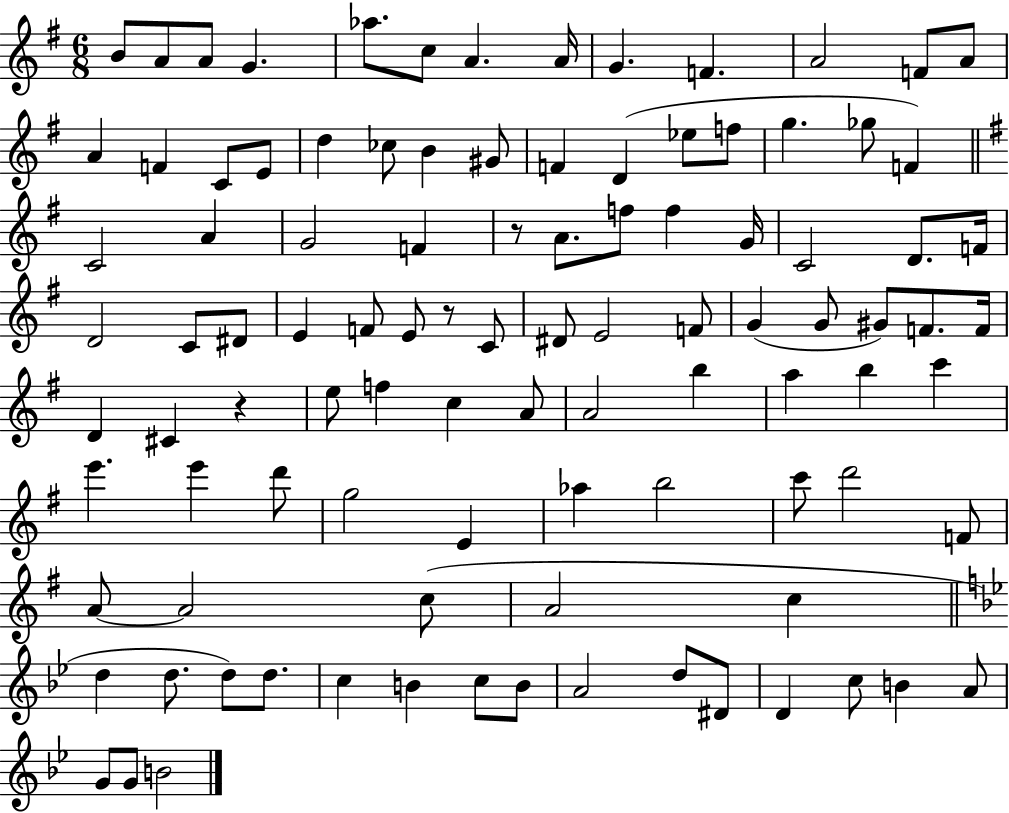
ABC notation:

X:1
T:
M:6/8
L:1/8
K:G
B A A G3 | _a3/2 c =A3 =A/2 | G3 =F3 | A4 =F A |
A2 =F2 C E | d2 _c B2 ^G | =F2 (D2 _e =f | g3 _g =F2) ||
K:G
C4 A2 | G4 =F2 | z A3/2 =f =f2 G/2 | C4 D3/2 =F/2 |
D4 C ^D | E2 =F E z C | ^D E4 =F | (G2 G ^G) =F3/2 =F/2 |
D2 ^C2 z2 | e =f2 c2 A | A4 b2 | a2 b2 c'2 |
e'3 e'2 d' | g4 E2 | _a2 b4 | c' d'4 =F |
A- A4 (c | A4 c2 ||
K:Bb
d2 d3/2 d) d3/2 | c2 =B2 c =B | A4 d ^D | D2 c =B2 A |
G G =B4 |]